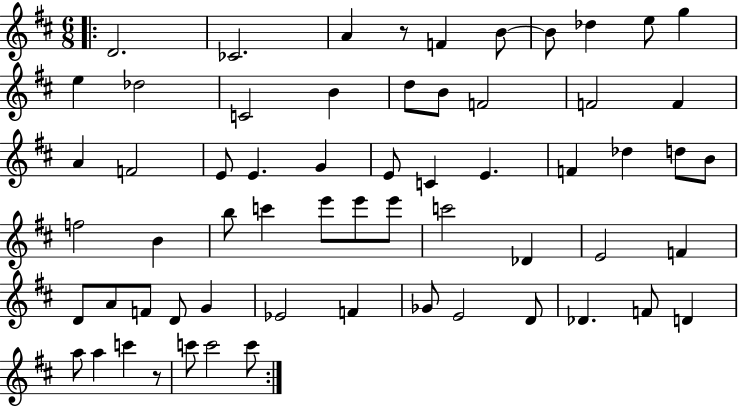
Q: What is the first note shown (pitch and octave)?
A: D4